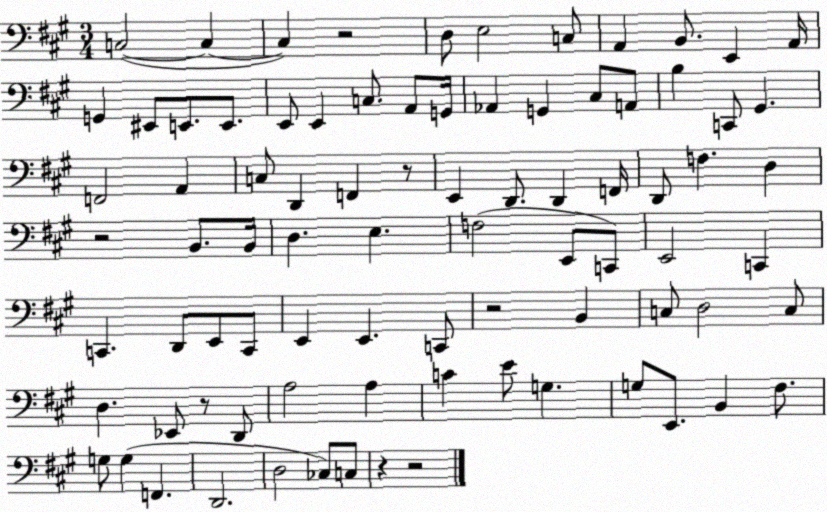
X:1
T:
M:3/4
L:1/8
K:A clef=bass
(=C,4- =C,2- | =C,2) z4 | D, E,4 =C, | A,,2 B,,3/2 E,,2 A,,/2 |
=G,,2 ^E,, =E,,3/2 =E,,3/2 | E,, E,,2 =C,3/2 A,, =G,,/2 | _A,,2 =G,,2 C, =A,, | B,2 =C,, G,,3 |
=F,,4 A,,2 | =C, D,,2 =F,,2 z | E,,2 D,,3/2 D,,2 =F,,/2 | D,, =F,3 D,2 |
z4 B,,3/2 B,,/2 | D,3 E,3 | (=F,4 E,, =C,,) | E,,4 =C,,2 |
=C,,3 D,, E,, =C,, | E,,2 E,,3 =C,, | z4 B,,2 | =C, D,4 =C, |
D,3 _E,, z D,, | A,4 A,2 | =C2 E =G,3 | =G, E,,3/2 B,,2 F,3/2 |
=G, (=G,2 =F,,3 | D,,6 | D,4 _C,) =C, | z2 z4 |]